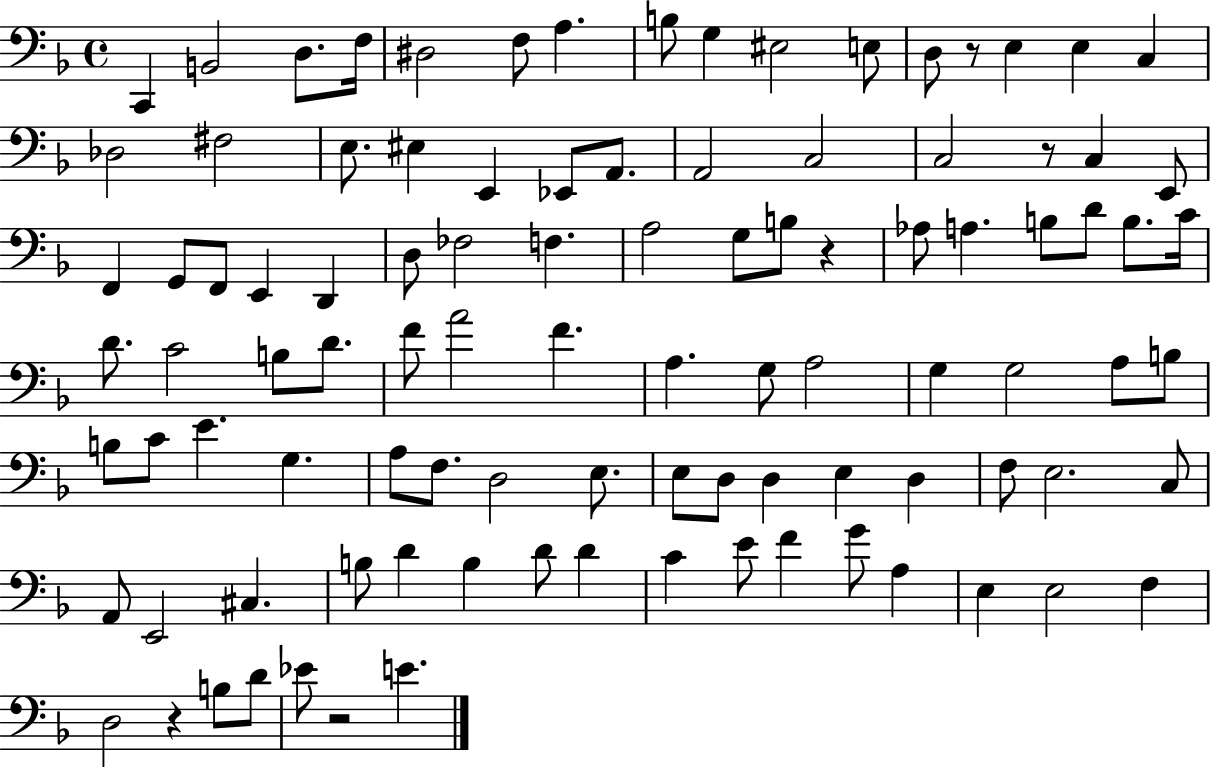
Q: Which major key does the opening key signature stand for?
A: F major